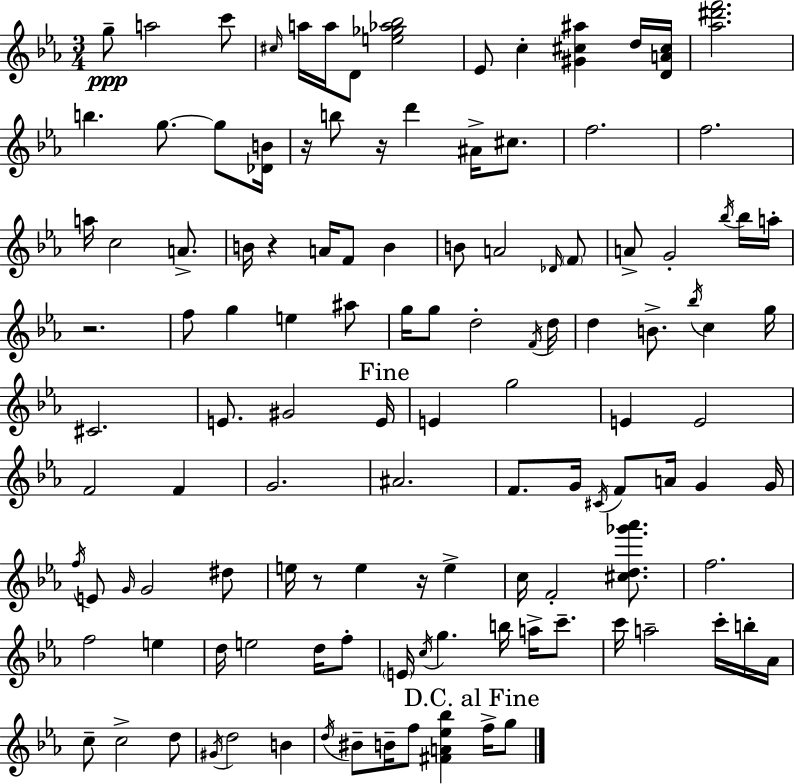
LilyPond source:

{
  \clef treble
  \numericTimeSignature
  \time 3/4
  \key c \minor
  g''8--\ppp a''2 c'''8 | \grace { cis''16 } a''16 a''16 d'8 <e'' ges'' aes'' bes''>2 | ees'8 c''4-. <gis' cis'' ais''>4 d''16 <d' a' cis''>16 | <aes'' dis''' f'''>2. | \break b''4. g''8.~ g''8 <des' b'>16 | r16 b''8 r16 d'''4 ais'16-> cis''8. | f''2. | f''2. | \break a''16 c''2 a'8.-> | b'16 r4 a'16 f'8 b'4 | b'8 a'2 \grace { des'16 } \parenthesize f'8 | a'8-> g'2-. \acciaccatura { bes''16 } bes''16 a''16-. | \break r2. | f''8 g''4 e''4 ais''8 | g''16 g''8 d''2-. \acciaccatura { f'16 } d''16 | d''4 b'8.-> \acciaccatura { bes''16 } c''4 g''16 | \break cis'2. | e'8. gis'2 e'16 | \once \override Score.RehearsalMark.break-visibility = #begin-of-line-invisible \once \override Score.RehearsalMark.self-alignment-X = #RIGHT \mark "Fine" e'4 g''2 | e'4 e'2 | \break f'2 f'4 | g'2. | ais'2. | f'8. g'16 \acciaccatura { cis'16 } f'8 a'16 g'4 g'16 | \break \acciaccatura { f''16 } e'8 \grace { g'16 } g'2 dis''8 | e''16 r8 e''4 r16 e''4-> | c''16 f'2-. <cis'' d'' ges''' aes'''>8. | f''2. | \break f''2 e''4 | d''16 e''2 d''16 f''8-. | \parenthesize e'16 \acciaccatura { c''16 } g''4. b''16 a''16-> c'''8.-- | c'''16 a''2-- c'''16-. b''16-. aes'16 | \break c''8-- c''2-> d''8 | \acciaccatura { gis'16 } d''2 b'4 | \acciaccatura { d''16 } bis'8-- b'16-- f''8 <fis' a' ees'' bes''>4 f''16-> g''8 | \once \override Score.RehearsalMark.break-visibility = #begin-of-line-invisible \once \override Score.RehearsalMark.self-alignment-X = #RIGHT \mark "D.C. al Fine" \bar "|."
}